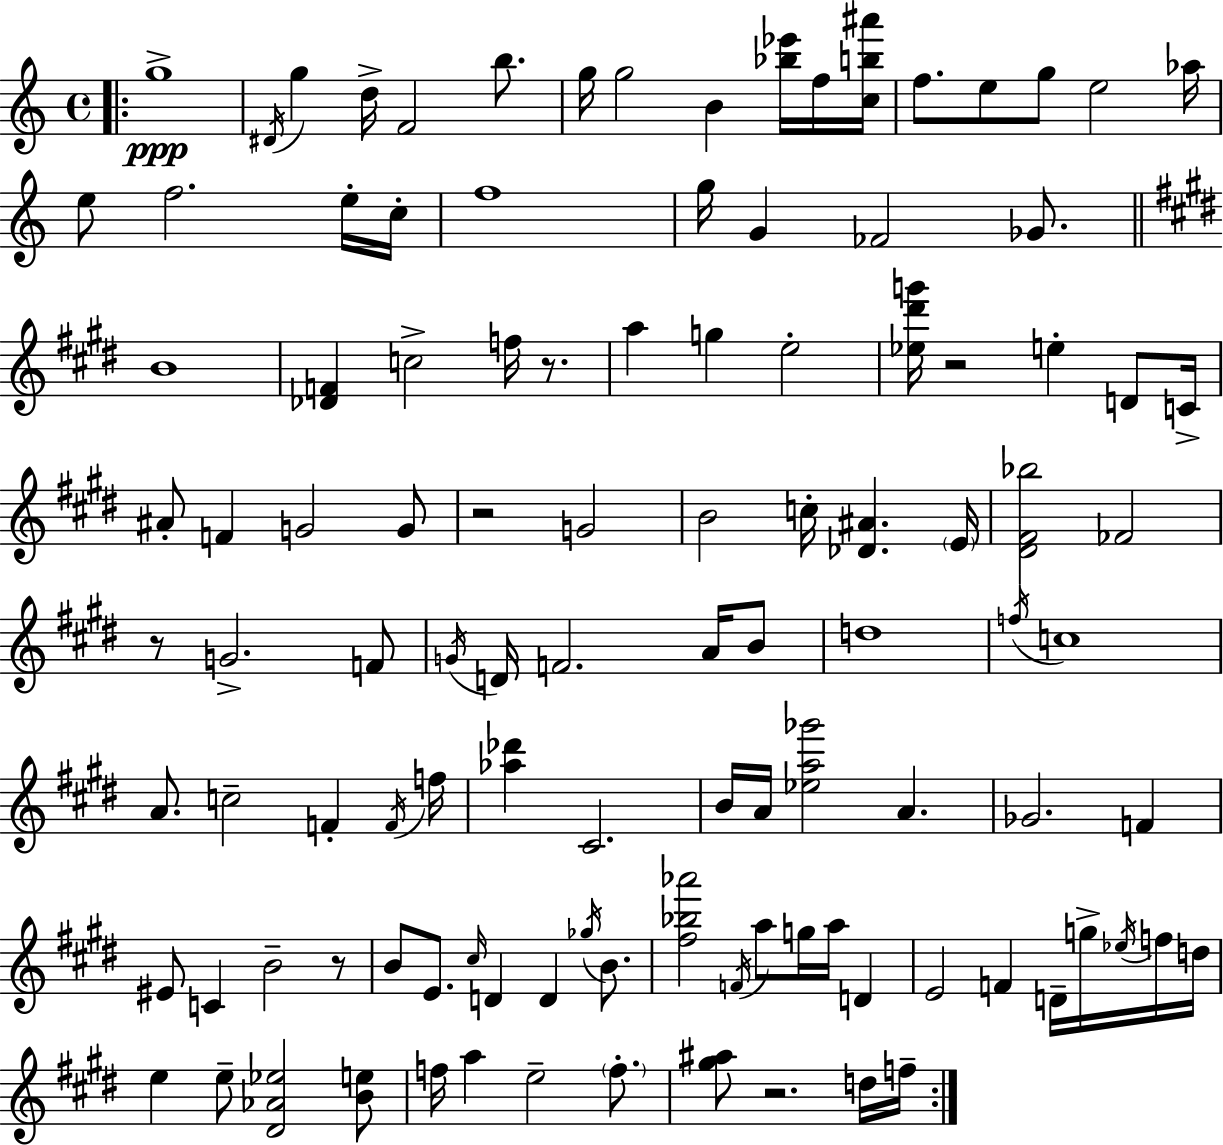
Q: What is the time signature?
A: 4/4